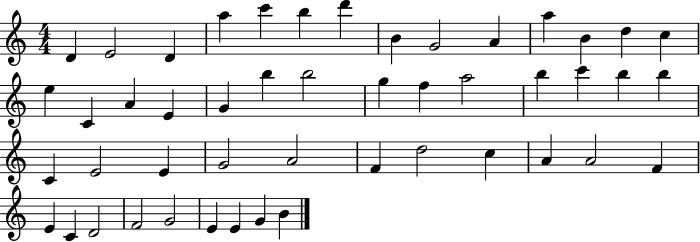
{
  \clef treble
  \numericTimeSignature
  \time 4/4
  \key c \major
  d'4 e'2 d'4 | a''4 c'''4 b''4 d'''4 | b'4 g'2 a'4 | a''4 b'4 d''4 c''4 | \break e''4 c'4 a'4 e'4 | g'4 b''4 b''2 | g''4 f''4 a''2 | b''4 c'''4 b''4 b''4 | \break c'4 e'2 e'4 | g'2 a'2 | f'4 d''2 c''4 | a'4 a'2 f'4 | \break e'4 c'4 d'2 | f'2 g'2 | e'4 e'4 g'4 b'4 | \bar "|."
}